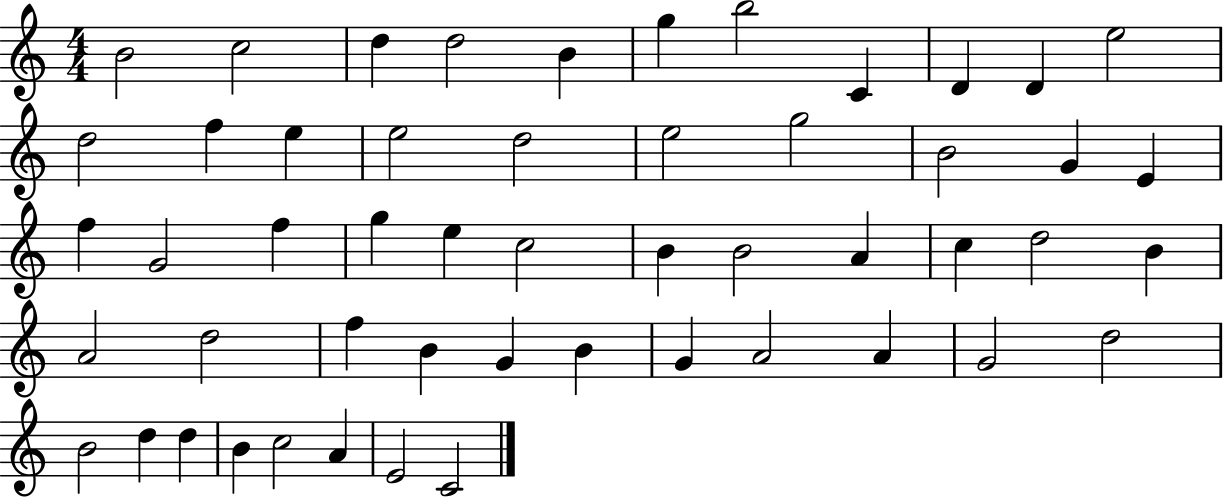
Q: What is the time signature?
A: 4/4